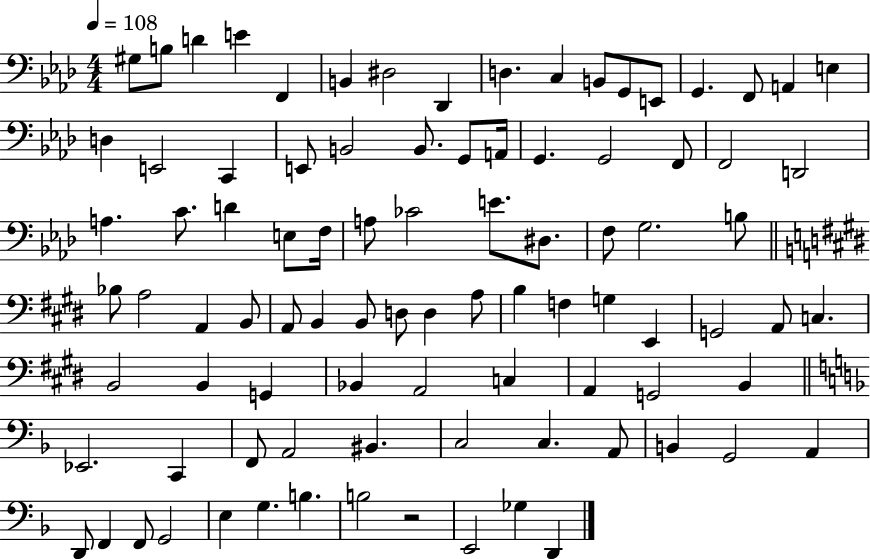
{
  \clef bass
  \numericTimeSignature
  \time 4/4
  \key aes \major
  \tempo 4 = 108
  gis8 b8 d'4 e'4 f,4 | b,4 dis2 des,4 | d4. c4 b,8 g,8 e,8 | g,4. f,8 a,4 e4 | \break d4 e,2 c,4 | e,8 b,2 b,8. g,8 a,16 | g,4. g,2 f,8 | f,2 d,2 | \break a4. c'8. d'4 e8 f16 | a8 ces'2 e'8. dis8. | f8 g2. b8 | \bar "||" \break \key e \major bes8 a2 a,4 b,8 | a,8 b,4 b,8 d8 d4 a8 | b4 f4 g4 e,4 | g,2 a,8 c4. | \break b,2 b,4 g,4 | bes,4 a,2 c4 | a,4 g,2 b,4 | \bar "||" \break \key d \minor ees,2. c,4 | f,8 a,2 bis,4. | c2 c4. a,8 | b,4 g,2 a,4 | \break d,8 f,4 f,8 g,2 | e4 g4. b4. | b2 r2 | e,2 ges4 d,4 | \break \bar "|."
}